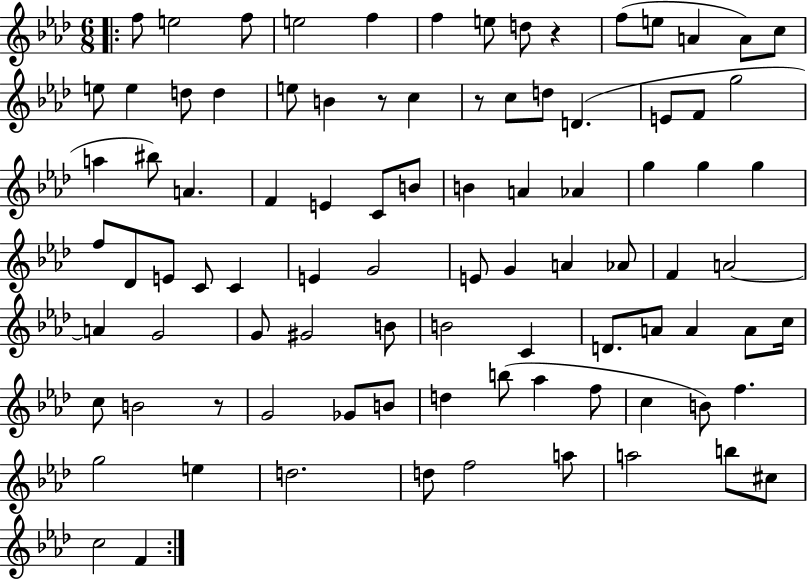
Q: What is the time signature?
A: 6/8